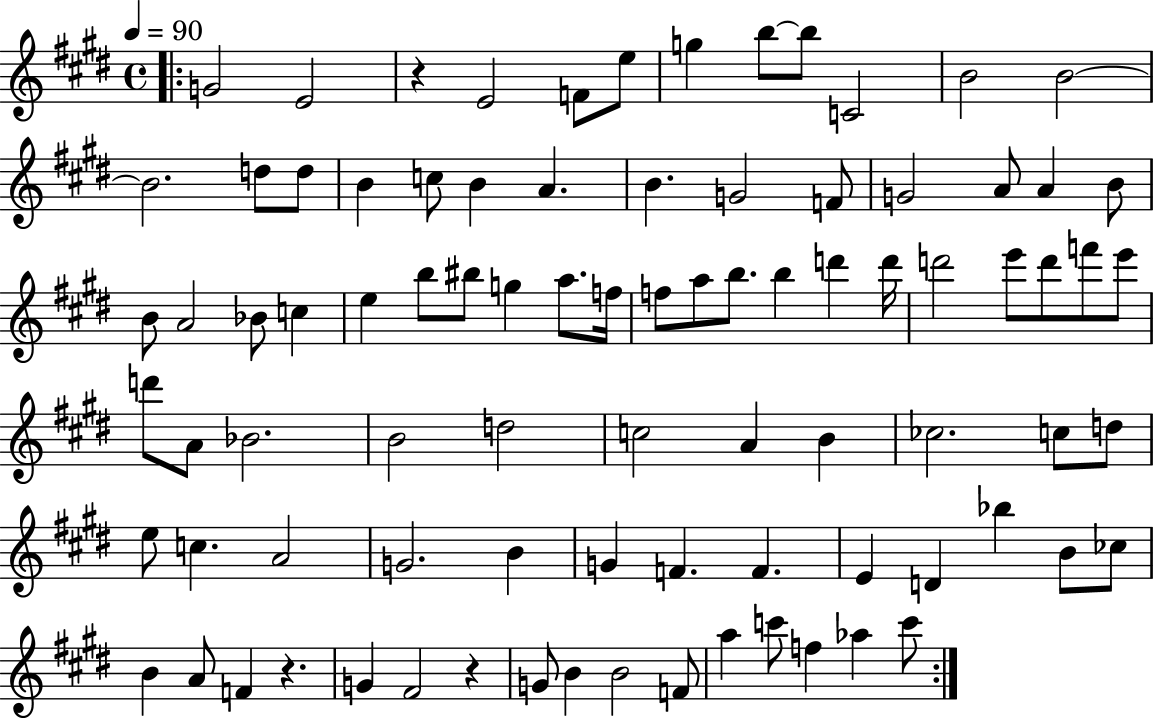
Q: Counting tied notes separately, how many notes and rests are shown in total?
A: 87